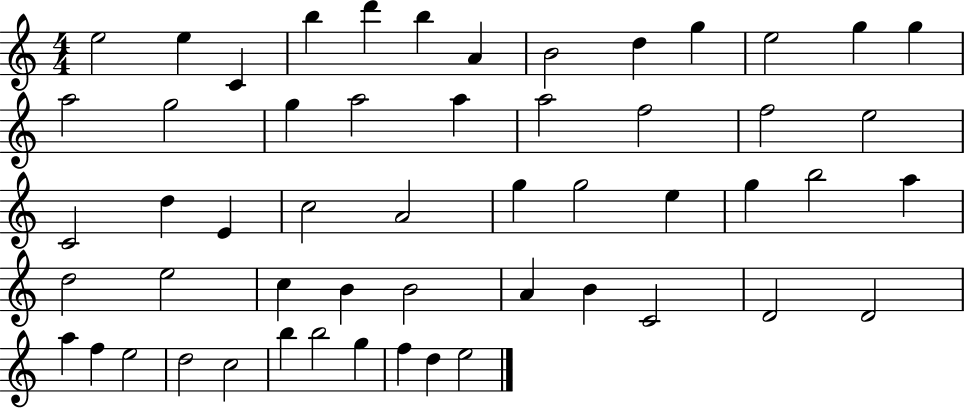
X:1
T:
M:4/4
L:1/8
K:C
e4 e2 C2 | b2 d'2 b2 A2 | B4 d2 g2 | e4 g2 g2 |
a4 g4 | g2 a4 a2 | a4 f4 | f4 e4 |
C4 d2 E2 | c4 A4 | g2 g4 e2 | g2 b4 a2 |
d4 e4 | c2 B2 B4 | A2 B2 C4 | D4 D4 |
a2 f2 e4 | d4 c4 | b2 b4 g2 | f2 d2 e4 |]